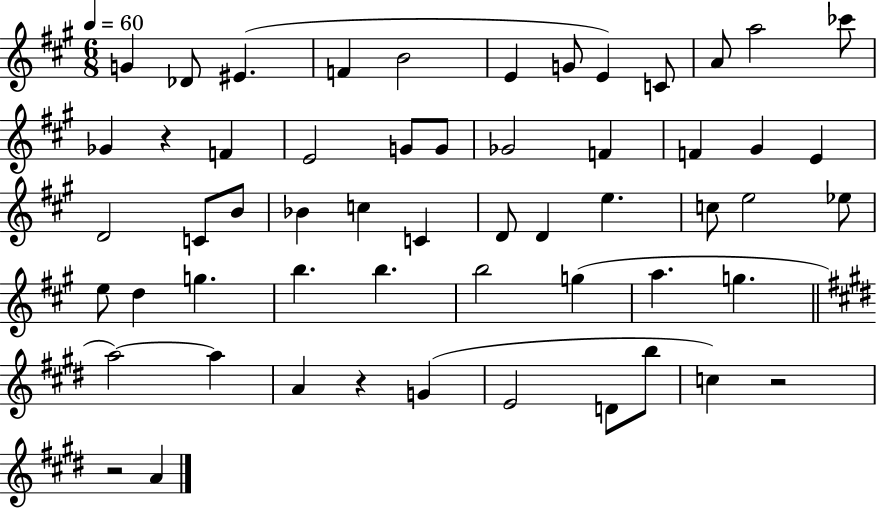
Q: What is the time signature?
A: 6/8